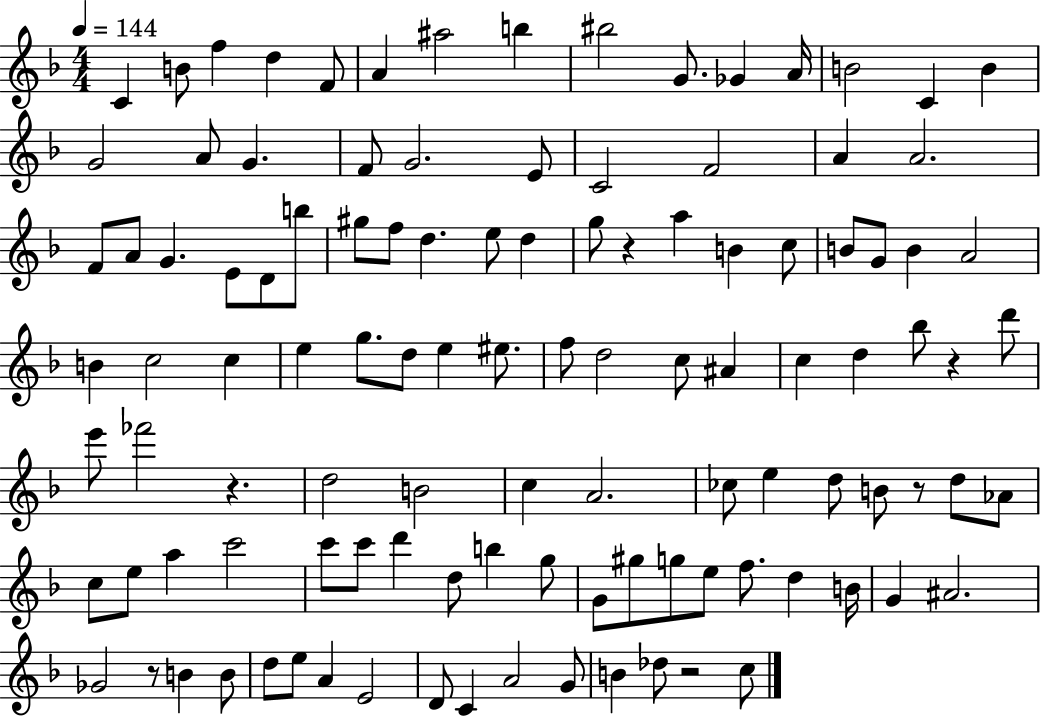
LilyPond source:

{
  \clef treble
  \numericTimeSignature
  \time 4/4
  \key f \major
  \tempo 4 = 144
  c'4 b'8 f''4 d''4 f'8 | a'4 ais''2 b''4 | bis''2 g'8. ges'4 a'16 | b'2 c'4 b'4 | \break g'2 a'8 g'4. | f'8 g'2. e'8 | c'2 f'2 | a'4 a'2. | \break f'8 a'8 g'4. e'8 d'8 b''8 | gis''8 f''8 d''4. e''8 d''4 | g''8 r4 a''4 b'4 c''8 | b'8 g'8 b'4 a'2 | \break b'4 c''2 c''4 | e''4 g''8. d''8 e''4 eis''8. | f''8 d''2 c''8 ais'4 | c''4 d''4 bes''8 r4 d'''8 | \break e'''8 fes'''2 r4. | d''2 b'2 | c''4 a'2. | ces''8 e''4 d''8 b'8 r8 d''8 aes'8 | \break c''8 e''8 a''4 c'''2 | c'''8 c'''8 d'''4 d''8 b''4 g''8 | g'8 gis''8 g''8 e''8 f''8. d''4 b'16 | g'4 ais'2. | \break ges'2 r8 b'4 b'8 | d''8 e''8 a'4 e'2 | d'8 c'4 a'2 g'8 | b'4 des''8 r2 c''8 | \break \bar "|."
}